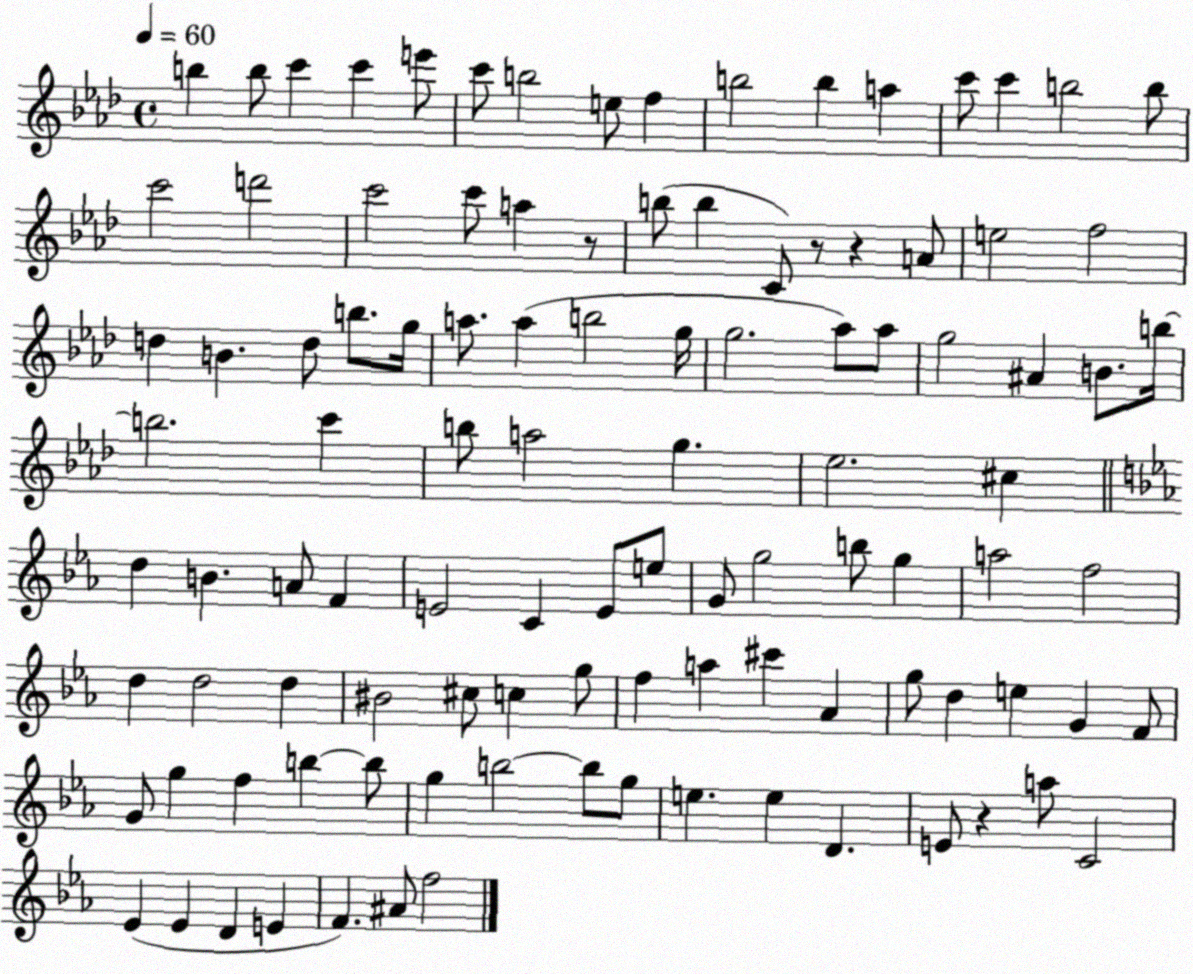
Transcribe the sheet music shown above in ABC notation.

X:1
T:
M:C
L:1/8
Q:1/4=60
K:Ab
=b2 =b c'2 c'2 =e' | c' =b4 =e f2 | =b4 =b2 =a2 | c' c'2 =b4 =b |
c'4 =d'4 | c'4 c' =a2 z | (=b =b2 C) z z2 =A | =e4 f4 |
=d2 =B3 =d =b3/2 g/2 | =a3/2 (=a2 =b4 g/2 | g6 a) a | g4 ^A2 =B3/2 =b/2- |
=b6 c'2 | =b =a4 g3 | e6 ^c2 ||
K:Eb
d2 =B3 =A F2 | =E4 C2 =E =e | G g4 =b g2 | =a4 f4 |
d2 d4 d2 | ^B4 ^c =c2 g | f2 =a2 ^c'2 _A2 | g d2 =e2 G2 F |
G g2 f2 =b2- =b | g2 =b4- =b g | =e3 =e2 D3 | =E z2 =a C4 |
(E2 E2 D2 =E2 | F3) ^A f4 |]